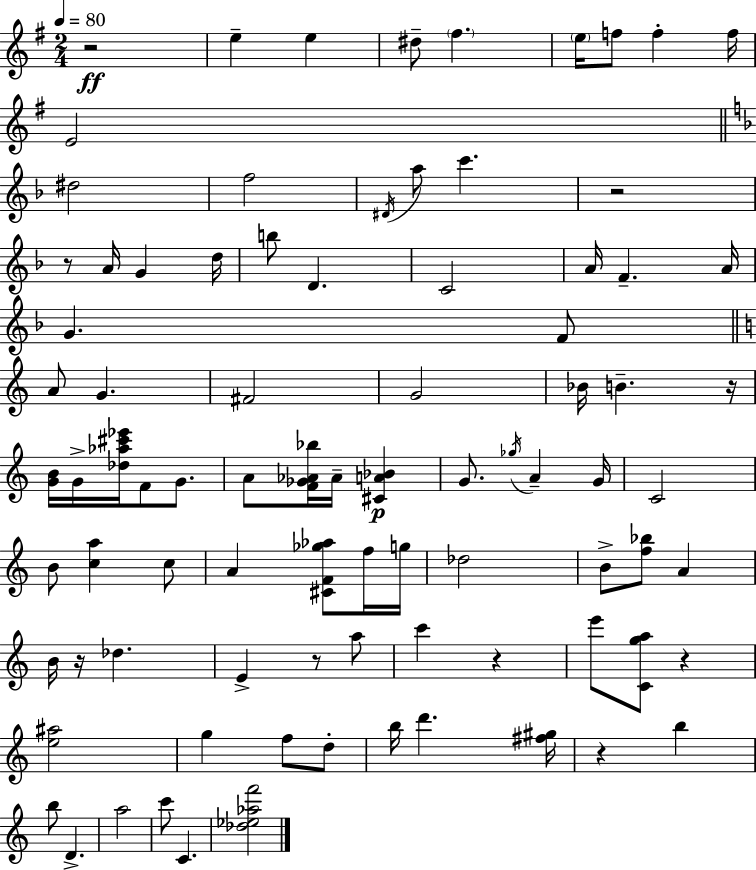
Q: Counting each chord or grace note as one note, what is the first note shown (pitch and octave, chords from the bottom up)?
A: E5